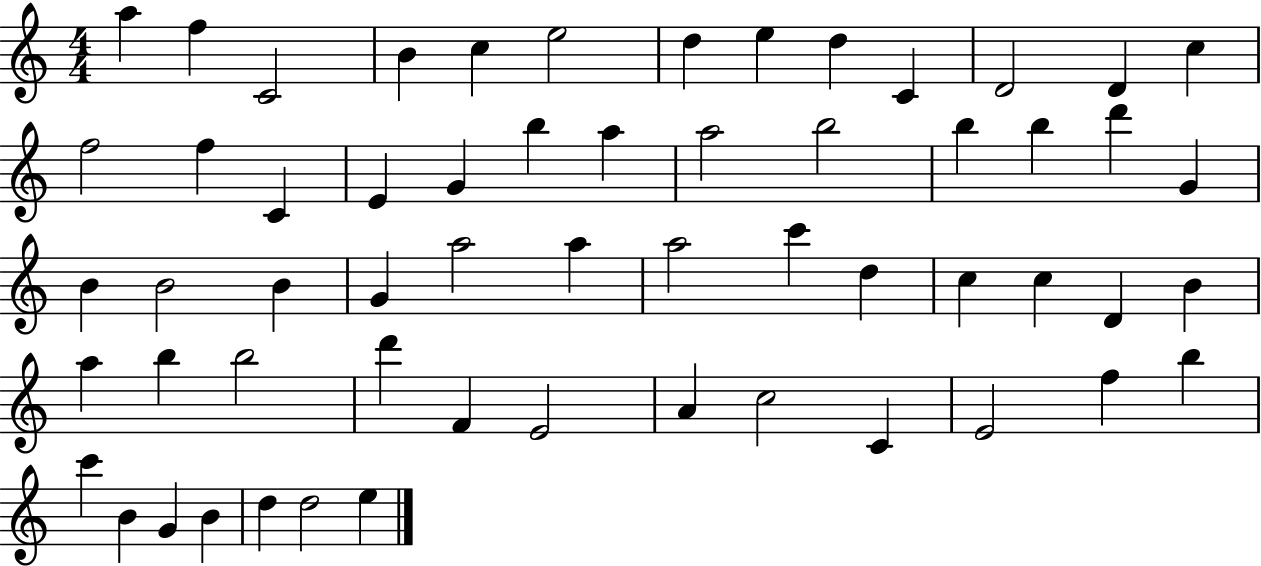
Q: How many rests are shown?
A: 0